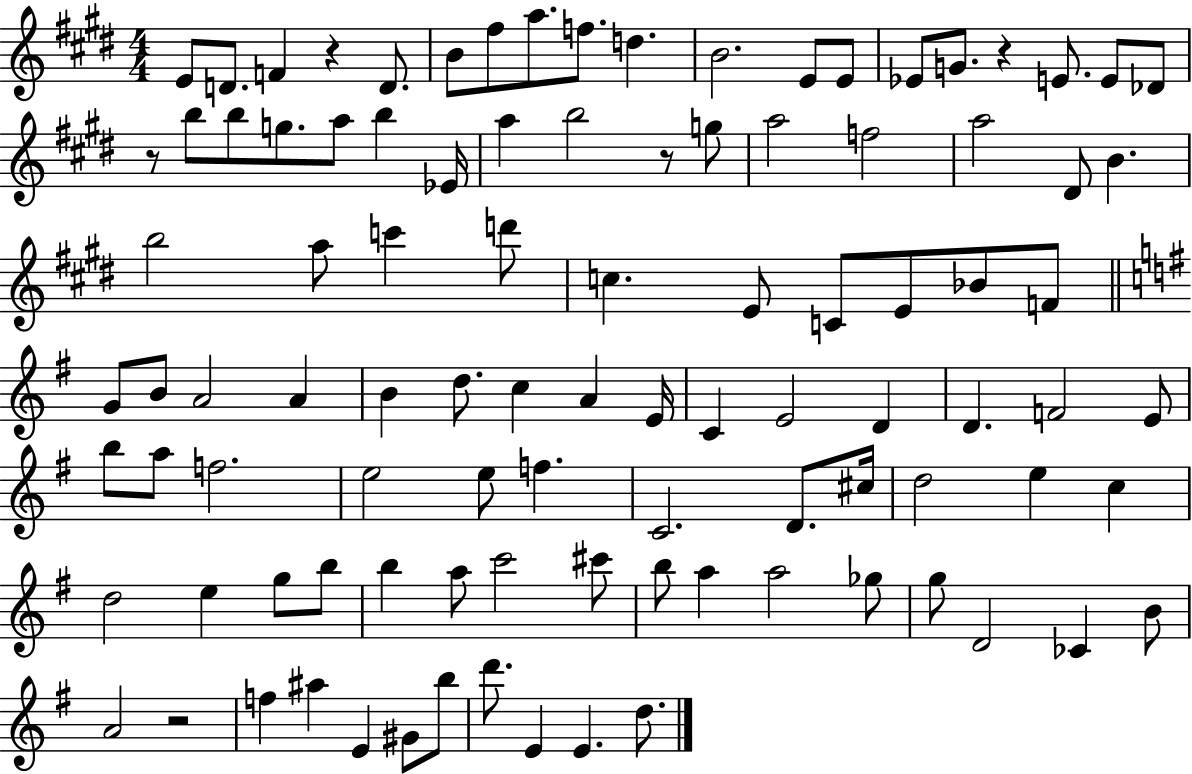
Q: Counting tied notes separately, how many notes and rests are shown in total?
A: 99